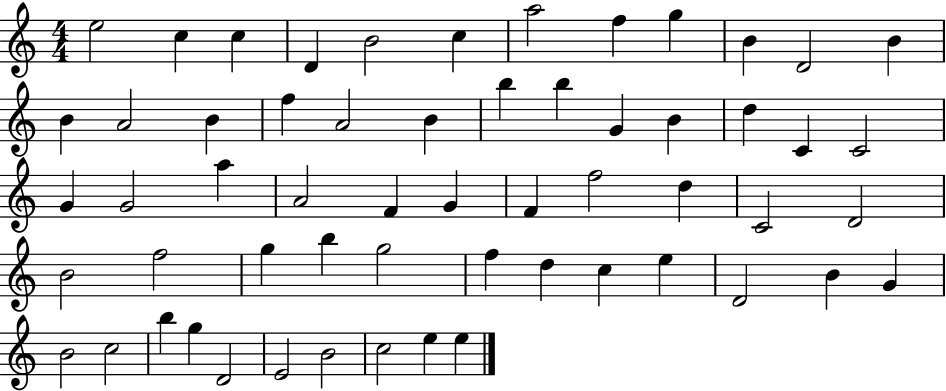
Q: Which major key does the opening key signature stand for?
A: C major